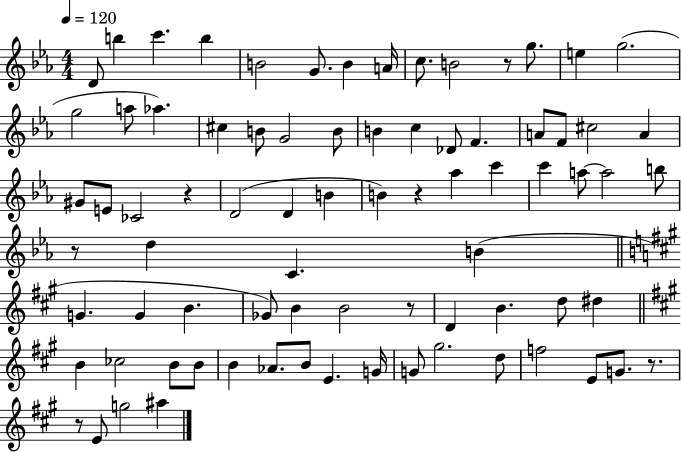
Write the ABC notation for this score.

X:1
T:
M:4/4
L:1/8
Q:1/4=120
K:Eb
D =b2 c'3 =b2 | =B4 G3/2 =B2 =A/2 | c3/2 =B4 z g3/2 | =e2 (g6 |
g4 =a _a3) | ^c2 =B G4 =B | =B2 c2 _D F3 | =A F ^c4 =A2 |
^G =E _C4 z2 | (D4 D2 =B2 | =B2) z2 a2 c'2 | c'2 =a- =a4 =b |
z d2 C3 (=B2 ||
K:A
=G3 =G2 B3 | _G) B2 B4 z | D2 B3 d ^d2 ||
K:A
B2 _c4 B B | B2 _A3/2 B E3 =G/2 | =G ^g6 d | =f4 E =G3/2 z3/2 |
z E =g4 ^a2 |]